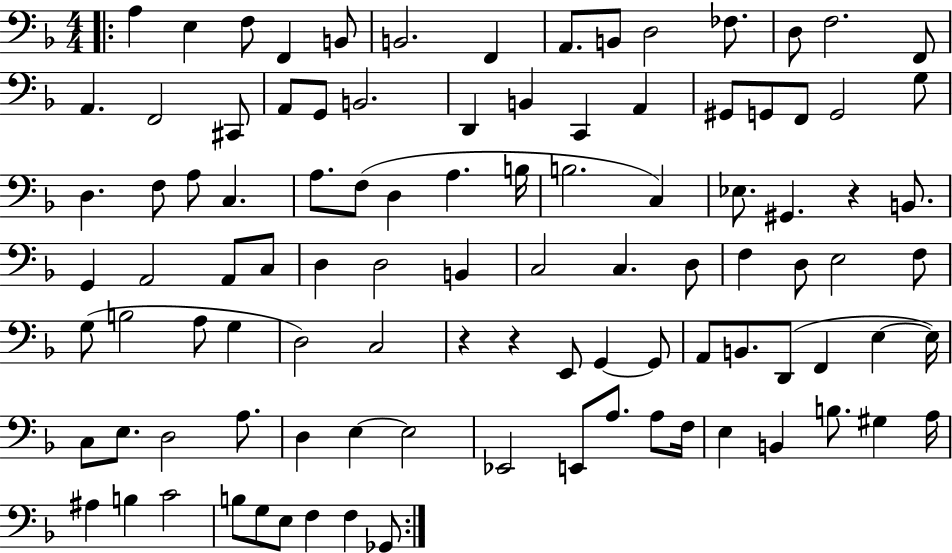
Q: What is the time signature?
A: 4/4